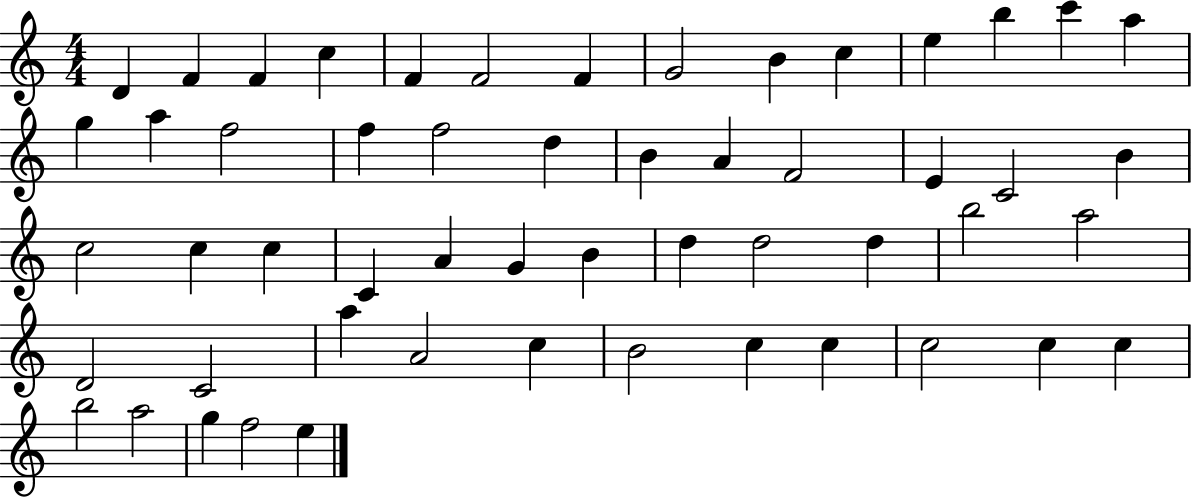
{
  \clef treble
  \numericTimeSignature
  \time 4/4
  \key c \major
  d'4 f'4 f'4 c''4 | f'4 f'2 f'4 | g'2 b'4 c''4 | e''4 b''4 c'''4 a''4 | \break g''4 a''4 f''2 | f''4 f''2 d''4 | b'4 a'4 f'2 | e'4 c'2 b'4 | \break c''2 c''4 c''4 | c'4 a'4 g'4 b'4 | d''4 d''2 d''4 | b''2 a''2 | \break d'2 c'2 | a''4 a'2 c''4 | b'2 c''4 c''4 | c''2 c''4 c''4 | \break b''2 a''2 | g''4 f''2 e''4 | \bar "|."
}